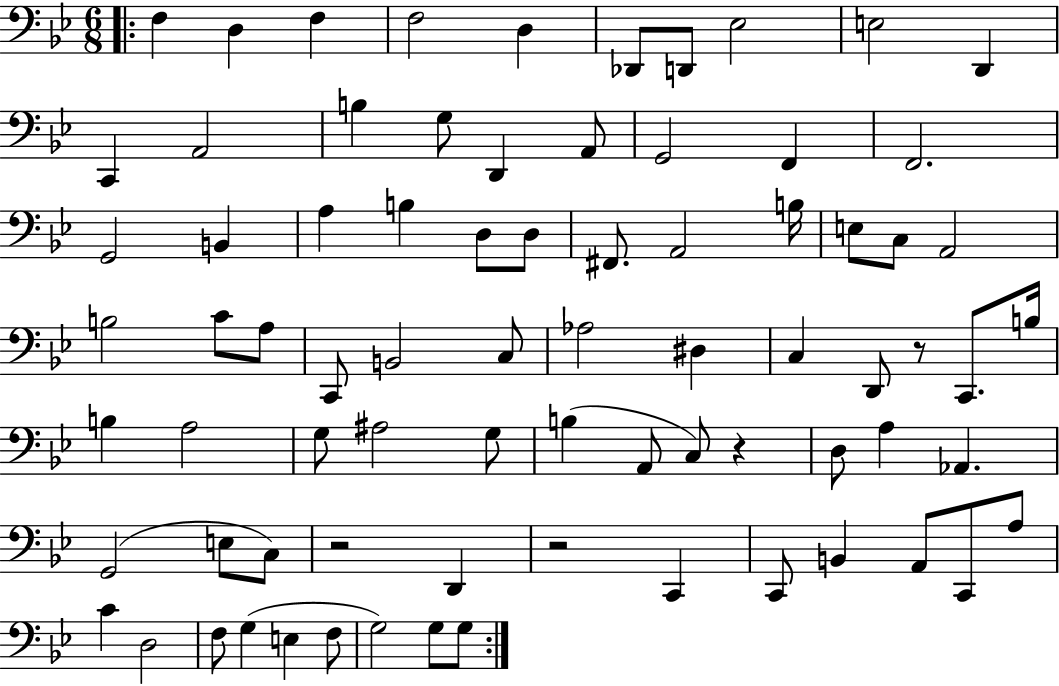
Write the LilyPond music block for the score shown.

{
  \clef bass
  \numericTimeSignature
  \time 6/8
  \key bes \major
  \repeat volta 2 { \bar ".|:" f4 d4 f4 | f2 d4 | des,8 d,8 ees2 | e2 d,4 | \break c,4 a,2 | b4 g8 d,4 a,8 | g,2 f,4 | f,2. | \break g,2 b,4 | a4 b4 d8 d8 | fis,8. a,2 b16 | e8 c8 a,2 | \break b2 c'8 a8 | c,8 b,2 c8 | aes2 dis4 | c4 d,8 r8 c,8. b16 | \break b4 a2 | g8 ais2 g8 | b4( a,8 c8) r4 | d8 a4 aes,4. | \break g,2( e8 c8) | r2 d,4 | r2 c,4 | c,8 b,4 a,8 c,8 a8 | \break c'4 d2 | f8 g4( e4 f8 | g2) g8 g8 | }
}